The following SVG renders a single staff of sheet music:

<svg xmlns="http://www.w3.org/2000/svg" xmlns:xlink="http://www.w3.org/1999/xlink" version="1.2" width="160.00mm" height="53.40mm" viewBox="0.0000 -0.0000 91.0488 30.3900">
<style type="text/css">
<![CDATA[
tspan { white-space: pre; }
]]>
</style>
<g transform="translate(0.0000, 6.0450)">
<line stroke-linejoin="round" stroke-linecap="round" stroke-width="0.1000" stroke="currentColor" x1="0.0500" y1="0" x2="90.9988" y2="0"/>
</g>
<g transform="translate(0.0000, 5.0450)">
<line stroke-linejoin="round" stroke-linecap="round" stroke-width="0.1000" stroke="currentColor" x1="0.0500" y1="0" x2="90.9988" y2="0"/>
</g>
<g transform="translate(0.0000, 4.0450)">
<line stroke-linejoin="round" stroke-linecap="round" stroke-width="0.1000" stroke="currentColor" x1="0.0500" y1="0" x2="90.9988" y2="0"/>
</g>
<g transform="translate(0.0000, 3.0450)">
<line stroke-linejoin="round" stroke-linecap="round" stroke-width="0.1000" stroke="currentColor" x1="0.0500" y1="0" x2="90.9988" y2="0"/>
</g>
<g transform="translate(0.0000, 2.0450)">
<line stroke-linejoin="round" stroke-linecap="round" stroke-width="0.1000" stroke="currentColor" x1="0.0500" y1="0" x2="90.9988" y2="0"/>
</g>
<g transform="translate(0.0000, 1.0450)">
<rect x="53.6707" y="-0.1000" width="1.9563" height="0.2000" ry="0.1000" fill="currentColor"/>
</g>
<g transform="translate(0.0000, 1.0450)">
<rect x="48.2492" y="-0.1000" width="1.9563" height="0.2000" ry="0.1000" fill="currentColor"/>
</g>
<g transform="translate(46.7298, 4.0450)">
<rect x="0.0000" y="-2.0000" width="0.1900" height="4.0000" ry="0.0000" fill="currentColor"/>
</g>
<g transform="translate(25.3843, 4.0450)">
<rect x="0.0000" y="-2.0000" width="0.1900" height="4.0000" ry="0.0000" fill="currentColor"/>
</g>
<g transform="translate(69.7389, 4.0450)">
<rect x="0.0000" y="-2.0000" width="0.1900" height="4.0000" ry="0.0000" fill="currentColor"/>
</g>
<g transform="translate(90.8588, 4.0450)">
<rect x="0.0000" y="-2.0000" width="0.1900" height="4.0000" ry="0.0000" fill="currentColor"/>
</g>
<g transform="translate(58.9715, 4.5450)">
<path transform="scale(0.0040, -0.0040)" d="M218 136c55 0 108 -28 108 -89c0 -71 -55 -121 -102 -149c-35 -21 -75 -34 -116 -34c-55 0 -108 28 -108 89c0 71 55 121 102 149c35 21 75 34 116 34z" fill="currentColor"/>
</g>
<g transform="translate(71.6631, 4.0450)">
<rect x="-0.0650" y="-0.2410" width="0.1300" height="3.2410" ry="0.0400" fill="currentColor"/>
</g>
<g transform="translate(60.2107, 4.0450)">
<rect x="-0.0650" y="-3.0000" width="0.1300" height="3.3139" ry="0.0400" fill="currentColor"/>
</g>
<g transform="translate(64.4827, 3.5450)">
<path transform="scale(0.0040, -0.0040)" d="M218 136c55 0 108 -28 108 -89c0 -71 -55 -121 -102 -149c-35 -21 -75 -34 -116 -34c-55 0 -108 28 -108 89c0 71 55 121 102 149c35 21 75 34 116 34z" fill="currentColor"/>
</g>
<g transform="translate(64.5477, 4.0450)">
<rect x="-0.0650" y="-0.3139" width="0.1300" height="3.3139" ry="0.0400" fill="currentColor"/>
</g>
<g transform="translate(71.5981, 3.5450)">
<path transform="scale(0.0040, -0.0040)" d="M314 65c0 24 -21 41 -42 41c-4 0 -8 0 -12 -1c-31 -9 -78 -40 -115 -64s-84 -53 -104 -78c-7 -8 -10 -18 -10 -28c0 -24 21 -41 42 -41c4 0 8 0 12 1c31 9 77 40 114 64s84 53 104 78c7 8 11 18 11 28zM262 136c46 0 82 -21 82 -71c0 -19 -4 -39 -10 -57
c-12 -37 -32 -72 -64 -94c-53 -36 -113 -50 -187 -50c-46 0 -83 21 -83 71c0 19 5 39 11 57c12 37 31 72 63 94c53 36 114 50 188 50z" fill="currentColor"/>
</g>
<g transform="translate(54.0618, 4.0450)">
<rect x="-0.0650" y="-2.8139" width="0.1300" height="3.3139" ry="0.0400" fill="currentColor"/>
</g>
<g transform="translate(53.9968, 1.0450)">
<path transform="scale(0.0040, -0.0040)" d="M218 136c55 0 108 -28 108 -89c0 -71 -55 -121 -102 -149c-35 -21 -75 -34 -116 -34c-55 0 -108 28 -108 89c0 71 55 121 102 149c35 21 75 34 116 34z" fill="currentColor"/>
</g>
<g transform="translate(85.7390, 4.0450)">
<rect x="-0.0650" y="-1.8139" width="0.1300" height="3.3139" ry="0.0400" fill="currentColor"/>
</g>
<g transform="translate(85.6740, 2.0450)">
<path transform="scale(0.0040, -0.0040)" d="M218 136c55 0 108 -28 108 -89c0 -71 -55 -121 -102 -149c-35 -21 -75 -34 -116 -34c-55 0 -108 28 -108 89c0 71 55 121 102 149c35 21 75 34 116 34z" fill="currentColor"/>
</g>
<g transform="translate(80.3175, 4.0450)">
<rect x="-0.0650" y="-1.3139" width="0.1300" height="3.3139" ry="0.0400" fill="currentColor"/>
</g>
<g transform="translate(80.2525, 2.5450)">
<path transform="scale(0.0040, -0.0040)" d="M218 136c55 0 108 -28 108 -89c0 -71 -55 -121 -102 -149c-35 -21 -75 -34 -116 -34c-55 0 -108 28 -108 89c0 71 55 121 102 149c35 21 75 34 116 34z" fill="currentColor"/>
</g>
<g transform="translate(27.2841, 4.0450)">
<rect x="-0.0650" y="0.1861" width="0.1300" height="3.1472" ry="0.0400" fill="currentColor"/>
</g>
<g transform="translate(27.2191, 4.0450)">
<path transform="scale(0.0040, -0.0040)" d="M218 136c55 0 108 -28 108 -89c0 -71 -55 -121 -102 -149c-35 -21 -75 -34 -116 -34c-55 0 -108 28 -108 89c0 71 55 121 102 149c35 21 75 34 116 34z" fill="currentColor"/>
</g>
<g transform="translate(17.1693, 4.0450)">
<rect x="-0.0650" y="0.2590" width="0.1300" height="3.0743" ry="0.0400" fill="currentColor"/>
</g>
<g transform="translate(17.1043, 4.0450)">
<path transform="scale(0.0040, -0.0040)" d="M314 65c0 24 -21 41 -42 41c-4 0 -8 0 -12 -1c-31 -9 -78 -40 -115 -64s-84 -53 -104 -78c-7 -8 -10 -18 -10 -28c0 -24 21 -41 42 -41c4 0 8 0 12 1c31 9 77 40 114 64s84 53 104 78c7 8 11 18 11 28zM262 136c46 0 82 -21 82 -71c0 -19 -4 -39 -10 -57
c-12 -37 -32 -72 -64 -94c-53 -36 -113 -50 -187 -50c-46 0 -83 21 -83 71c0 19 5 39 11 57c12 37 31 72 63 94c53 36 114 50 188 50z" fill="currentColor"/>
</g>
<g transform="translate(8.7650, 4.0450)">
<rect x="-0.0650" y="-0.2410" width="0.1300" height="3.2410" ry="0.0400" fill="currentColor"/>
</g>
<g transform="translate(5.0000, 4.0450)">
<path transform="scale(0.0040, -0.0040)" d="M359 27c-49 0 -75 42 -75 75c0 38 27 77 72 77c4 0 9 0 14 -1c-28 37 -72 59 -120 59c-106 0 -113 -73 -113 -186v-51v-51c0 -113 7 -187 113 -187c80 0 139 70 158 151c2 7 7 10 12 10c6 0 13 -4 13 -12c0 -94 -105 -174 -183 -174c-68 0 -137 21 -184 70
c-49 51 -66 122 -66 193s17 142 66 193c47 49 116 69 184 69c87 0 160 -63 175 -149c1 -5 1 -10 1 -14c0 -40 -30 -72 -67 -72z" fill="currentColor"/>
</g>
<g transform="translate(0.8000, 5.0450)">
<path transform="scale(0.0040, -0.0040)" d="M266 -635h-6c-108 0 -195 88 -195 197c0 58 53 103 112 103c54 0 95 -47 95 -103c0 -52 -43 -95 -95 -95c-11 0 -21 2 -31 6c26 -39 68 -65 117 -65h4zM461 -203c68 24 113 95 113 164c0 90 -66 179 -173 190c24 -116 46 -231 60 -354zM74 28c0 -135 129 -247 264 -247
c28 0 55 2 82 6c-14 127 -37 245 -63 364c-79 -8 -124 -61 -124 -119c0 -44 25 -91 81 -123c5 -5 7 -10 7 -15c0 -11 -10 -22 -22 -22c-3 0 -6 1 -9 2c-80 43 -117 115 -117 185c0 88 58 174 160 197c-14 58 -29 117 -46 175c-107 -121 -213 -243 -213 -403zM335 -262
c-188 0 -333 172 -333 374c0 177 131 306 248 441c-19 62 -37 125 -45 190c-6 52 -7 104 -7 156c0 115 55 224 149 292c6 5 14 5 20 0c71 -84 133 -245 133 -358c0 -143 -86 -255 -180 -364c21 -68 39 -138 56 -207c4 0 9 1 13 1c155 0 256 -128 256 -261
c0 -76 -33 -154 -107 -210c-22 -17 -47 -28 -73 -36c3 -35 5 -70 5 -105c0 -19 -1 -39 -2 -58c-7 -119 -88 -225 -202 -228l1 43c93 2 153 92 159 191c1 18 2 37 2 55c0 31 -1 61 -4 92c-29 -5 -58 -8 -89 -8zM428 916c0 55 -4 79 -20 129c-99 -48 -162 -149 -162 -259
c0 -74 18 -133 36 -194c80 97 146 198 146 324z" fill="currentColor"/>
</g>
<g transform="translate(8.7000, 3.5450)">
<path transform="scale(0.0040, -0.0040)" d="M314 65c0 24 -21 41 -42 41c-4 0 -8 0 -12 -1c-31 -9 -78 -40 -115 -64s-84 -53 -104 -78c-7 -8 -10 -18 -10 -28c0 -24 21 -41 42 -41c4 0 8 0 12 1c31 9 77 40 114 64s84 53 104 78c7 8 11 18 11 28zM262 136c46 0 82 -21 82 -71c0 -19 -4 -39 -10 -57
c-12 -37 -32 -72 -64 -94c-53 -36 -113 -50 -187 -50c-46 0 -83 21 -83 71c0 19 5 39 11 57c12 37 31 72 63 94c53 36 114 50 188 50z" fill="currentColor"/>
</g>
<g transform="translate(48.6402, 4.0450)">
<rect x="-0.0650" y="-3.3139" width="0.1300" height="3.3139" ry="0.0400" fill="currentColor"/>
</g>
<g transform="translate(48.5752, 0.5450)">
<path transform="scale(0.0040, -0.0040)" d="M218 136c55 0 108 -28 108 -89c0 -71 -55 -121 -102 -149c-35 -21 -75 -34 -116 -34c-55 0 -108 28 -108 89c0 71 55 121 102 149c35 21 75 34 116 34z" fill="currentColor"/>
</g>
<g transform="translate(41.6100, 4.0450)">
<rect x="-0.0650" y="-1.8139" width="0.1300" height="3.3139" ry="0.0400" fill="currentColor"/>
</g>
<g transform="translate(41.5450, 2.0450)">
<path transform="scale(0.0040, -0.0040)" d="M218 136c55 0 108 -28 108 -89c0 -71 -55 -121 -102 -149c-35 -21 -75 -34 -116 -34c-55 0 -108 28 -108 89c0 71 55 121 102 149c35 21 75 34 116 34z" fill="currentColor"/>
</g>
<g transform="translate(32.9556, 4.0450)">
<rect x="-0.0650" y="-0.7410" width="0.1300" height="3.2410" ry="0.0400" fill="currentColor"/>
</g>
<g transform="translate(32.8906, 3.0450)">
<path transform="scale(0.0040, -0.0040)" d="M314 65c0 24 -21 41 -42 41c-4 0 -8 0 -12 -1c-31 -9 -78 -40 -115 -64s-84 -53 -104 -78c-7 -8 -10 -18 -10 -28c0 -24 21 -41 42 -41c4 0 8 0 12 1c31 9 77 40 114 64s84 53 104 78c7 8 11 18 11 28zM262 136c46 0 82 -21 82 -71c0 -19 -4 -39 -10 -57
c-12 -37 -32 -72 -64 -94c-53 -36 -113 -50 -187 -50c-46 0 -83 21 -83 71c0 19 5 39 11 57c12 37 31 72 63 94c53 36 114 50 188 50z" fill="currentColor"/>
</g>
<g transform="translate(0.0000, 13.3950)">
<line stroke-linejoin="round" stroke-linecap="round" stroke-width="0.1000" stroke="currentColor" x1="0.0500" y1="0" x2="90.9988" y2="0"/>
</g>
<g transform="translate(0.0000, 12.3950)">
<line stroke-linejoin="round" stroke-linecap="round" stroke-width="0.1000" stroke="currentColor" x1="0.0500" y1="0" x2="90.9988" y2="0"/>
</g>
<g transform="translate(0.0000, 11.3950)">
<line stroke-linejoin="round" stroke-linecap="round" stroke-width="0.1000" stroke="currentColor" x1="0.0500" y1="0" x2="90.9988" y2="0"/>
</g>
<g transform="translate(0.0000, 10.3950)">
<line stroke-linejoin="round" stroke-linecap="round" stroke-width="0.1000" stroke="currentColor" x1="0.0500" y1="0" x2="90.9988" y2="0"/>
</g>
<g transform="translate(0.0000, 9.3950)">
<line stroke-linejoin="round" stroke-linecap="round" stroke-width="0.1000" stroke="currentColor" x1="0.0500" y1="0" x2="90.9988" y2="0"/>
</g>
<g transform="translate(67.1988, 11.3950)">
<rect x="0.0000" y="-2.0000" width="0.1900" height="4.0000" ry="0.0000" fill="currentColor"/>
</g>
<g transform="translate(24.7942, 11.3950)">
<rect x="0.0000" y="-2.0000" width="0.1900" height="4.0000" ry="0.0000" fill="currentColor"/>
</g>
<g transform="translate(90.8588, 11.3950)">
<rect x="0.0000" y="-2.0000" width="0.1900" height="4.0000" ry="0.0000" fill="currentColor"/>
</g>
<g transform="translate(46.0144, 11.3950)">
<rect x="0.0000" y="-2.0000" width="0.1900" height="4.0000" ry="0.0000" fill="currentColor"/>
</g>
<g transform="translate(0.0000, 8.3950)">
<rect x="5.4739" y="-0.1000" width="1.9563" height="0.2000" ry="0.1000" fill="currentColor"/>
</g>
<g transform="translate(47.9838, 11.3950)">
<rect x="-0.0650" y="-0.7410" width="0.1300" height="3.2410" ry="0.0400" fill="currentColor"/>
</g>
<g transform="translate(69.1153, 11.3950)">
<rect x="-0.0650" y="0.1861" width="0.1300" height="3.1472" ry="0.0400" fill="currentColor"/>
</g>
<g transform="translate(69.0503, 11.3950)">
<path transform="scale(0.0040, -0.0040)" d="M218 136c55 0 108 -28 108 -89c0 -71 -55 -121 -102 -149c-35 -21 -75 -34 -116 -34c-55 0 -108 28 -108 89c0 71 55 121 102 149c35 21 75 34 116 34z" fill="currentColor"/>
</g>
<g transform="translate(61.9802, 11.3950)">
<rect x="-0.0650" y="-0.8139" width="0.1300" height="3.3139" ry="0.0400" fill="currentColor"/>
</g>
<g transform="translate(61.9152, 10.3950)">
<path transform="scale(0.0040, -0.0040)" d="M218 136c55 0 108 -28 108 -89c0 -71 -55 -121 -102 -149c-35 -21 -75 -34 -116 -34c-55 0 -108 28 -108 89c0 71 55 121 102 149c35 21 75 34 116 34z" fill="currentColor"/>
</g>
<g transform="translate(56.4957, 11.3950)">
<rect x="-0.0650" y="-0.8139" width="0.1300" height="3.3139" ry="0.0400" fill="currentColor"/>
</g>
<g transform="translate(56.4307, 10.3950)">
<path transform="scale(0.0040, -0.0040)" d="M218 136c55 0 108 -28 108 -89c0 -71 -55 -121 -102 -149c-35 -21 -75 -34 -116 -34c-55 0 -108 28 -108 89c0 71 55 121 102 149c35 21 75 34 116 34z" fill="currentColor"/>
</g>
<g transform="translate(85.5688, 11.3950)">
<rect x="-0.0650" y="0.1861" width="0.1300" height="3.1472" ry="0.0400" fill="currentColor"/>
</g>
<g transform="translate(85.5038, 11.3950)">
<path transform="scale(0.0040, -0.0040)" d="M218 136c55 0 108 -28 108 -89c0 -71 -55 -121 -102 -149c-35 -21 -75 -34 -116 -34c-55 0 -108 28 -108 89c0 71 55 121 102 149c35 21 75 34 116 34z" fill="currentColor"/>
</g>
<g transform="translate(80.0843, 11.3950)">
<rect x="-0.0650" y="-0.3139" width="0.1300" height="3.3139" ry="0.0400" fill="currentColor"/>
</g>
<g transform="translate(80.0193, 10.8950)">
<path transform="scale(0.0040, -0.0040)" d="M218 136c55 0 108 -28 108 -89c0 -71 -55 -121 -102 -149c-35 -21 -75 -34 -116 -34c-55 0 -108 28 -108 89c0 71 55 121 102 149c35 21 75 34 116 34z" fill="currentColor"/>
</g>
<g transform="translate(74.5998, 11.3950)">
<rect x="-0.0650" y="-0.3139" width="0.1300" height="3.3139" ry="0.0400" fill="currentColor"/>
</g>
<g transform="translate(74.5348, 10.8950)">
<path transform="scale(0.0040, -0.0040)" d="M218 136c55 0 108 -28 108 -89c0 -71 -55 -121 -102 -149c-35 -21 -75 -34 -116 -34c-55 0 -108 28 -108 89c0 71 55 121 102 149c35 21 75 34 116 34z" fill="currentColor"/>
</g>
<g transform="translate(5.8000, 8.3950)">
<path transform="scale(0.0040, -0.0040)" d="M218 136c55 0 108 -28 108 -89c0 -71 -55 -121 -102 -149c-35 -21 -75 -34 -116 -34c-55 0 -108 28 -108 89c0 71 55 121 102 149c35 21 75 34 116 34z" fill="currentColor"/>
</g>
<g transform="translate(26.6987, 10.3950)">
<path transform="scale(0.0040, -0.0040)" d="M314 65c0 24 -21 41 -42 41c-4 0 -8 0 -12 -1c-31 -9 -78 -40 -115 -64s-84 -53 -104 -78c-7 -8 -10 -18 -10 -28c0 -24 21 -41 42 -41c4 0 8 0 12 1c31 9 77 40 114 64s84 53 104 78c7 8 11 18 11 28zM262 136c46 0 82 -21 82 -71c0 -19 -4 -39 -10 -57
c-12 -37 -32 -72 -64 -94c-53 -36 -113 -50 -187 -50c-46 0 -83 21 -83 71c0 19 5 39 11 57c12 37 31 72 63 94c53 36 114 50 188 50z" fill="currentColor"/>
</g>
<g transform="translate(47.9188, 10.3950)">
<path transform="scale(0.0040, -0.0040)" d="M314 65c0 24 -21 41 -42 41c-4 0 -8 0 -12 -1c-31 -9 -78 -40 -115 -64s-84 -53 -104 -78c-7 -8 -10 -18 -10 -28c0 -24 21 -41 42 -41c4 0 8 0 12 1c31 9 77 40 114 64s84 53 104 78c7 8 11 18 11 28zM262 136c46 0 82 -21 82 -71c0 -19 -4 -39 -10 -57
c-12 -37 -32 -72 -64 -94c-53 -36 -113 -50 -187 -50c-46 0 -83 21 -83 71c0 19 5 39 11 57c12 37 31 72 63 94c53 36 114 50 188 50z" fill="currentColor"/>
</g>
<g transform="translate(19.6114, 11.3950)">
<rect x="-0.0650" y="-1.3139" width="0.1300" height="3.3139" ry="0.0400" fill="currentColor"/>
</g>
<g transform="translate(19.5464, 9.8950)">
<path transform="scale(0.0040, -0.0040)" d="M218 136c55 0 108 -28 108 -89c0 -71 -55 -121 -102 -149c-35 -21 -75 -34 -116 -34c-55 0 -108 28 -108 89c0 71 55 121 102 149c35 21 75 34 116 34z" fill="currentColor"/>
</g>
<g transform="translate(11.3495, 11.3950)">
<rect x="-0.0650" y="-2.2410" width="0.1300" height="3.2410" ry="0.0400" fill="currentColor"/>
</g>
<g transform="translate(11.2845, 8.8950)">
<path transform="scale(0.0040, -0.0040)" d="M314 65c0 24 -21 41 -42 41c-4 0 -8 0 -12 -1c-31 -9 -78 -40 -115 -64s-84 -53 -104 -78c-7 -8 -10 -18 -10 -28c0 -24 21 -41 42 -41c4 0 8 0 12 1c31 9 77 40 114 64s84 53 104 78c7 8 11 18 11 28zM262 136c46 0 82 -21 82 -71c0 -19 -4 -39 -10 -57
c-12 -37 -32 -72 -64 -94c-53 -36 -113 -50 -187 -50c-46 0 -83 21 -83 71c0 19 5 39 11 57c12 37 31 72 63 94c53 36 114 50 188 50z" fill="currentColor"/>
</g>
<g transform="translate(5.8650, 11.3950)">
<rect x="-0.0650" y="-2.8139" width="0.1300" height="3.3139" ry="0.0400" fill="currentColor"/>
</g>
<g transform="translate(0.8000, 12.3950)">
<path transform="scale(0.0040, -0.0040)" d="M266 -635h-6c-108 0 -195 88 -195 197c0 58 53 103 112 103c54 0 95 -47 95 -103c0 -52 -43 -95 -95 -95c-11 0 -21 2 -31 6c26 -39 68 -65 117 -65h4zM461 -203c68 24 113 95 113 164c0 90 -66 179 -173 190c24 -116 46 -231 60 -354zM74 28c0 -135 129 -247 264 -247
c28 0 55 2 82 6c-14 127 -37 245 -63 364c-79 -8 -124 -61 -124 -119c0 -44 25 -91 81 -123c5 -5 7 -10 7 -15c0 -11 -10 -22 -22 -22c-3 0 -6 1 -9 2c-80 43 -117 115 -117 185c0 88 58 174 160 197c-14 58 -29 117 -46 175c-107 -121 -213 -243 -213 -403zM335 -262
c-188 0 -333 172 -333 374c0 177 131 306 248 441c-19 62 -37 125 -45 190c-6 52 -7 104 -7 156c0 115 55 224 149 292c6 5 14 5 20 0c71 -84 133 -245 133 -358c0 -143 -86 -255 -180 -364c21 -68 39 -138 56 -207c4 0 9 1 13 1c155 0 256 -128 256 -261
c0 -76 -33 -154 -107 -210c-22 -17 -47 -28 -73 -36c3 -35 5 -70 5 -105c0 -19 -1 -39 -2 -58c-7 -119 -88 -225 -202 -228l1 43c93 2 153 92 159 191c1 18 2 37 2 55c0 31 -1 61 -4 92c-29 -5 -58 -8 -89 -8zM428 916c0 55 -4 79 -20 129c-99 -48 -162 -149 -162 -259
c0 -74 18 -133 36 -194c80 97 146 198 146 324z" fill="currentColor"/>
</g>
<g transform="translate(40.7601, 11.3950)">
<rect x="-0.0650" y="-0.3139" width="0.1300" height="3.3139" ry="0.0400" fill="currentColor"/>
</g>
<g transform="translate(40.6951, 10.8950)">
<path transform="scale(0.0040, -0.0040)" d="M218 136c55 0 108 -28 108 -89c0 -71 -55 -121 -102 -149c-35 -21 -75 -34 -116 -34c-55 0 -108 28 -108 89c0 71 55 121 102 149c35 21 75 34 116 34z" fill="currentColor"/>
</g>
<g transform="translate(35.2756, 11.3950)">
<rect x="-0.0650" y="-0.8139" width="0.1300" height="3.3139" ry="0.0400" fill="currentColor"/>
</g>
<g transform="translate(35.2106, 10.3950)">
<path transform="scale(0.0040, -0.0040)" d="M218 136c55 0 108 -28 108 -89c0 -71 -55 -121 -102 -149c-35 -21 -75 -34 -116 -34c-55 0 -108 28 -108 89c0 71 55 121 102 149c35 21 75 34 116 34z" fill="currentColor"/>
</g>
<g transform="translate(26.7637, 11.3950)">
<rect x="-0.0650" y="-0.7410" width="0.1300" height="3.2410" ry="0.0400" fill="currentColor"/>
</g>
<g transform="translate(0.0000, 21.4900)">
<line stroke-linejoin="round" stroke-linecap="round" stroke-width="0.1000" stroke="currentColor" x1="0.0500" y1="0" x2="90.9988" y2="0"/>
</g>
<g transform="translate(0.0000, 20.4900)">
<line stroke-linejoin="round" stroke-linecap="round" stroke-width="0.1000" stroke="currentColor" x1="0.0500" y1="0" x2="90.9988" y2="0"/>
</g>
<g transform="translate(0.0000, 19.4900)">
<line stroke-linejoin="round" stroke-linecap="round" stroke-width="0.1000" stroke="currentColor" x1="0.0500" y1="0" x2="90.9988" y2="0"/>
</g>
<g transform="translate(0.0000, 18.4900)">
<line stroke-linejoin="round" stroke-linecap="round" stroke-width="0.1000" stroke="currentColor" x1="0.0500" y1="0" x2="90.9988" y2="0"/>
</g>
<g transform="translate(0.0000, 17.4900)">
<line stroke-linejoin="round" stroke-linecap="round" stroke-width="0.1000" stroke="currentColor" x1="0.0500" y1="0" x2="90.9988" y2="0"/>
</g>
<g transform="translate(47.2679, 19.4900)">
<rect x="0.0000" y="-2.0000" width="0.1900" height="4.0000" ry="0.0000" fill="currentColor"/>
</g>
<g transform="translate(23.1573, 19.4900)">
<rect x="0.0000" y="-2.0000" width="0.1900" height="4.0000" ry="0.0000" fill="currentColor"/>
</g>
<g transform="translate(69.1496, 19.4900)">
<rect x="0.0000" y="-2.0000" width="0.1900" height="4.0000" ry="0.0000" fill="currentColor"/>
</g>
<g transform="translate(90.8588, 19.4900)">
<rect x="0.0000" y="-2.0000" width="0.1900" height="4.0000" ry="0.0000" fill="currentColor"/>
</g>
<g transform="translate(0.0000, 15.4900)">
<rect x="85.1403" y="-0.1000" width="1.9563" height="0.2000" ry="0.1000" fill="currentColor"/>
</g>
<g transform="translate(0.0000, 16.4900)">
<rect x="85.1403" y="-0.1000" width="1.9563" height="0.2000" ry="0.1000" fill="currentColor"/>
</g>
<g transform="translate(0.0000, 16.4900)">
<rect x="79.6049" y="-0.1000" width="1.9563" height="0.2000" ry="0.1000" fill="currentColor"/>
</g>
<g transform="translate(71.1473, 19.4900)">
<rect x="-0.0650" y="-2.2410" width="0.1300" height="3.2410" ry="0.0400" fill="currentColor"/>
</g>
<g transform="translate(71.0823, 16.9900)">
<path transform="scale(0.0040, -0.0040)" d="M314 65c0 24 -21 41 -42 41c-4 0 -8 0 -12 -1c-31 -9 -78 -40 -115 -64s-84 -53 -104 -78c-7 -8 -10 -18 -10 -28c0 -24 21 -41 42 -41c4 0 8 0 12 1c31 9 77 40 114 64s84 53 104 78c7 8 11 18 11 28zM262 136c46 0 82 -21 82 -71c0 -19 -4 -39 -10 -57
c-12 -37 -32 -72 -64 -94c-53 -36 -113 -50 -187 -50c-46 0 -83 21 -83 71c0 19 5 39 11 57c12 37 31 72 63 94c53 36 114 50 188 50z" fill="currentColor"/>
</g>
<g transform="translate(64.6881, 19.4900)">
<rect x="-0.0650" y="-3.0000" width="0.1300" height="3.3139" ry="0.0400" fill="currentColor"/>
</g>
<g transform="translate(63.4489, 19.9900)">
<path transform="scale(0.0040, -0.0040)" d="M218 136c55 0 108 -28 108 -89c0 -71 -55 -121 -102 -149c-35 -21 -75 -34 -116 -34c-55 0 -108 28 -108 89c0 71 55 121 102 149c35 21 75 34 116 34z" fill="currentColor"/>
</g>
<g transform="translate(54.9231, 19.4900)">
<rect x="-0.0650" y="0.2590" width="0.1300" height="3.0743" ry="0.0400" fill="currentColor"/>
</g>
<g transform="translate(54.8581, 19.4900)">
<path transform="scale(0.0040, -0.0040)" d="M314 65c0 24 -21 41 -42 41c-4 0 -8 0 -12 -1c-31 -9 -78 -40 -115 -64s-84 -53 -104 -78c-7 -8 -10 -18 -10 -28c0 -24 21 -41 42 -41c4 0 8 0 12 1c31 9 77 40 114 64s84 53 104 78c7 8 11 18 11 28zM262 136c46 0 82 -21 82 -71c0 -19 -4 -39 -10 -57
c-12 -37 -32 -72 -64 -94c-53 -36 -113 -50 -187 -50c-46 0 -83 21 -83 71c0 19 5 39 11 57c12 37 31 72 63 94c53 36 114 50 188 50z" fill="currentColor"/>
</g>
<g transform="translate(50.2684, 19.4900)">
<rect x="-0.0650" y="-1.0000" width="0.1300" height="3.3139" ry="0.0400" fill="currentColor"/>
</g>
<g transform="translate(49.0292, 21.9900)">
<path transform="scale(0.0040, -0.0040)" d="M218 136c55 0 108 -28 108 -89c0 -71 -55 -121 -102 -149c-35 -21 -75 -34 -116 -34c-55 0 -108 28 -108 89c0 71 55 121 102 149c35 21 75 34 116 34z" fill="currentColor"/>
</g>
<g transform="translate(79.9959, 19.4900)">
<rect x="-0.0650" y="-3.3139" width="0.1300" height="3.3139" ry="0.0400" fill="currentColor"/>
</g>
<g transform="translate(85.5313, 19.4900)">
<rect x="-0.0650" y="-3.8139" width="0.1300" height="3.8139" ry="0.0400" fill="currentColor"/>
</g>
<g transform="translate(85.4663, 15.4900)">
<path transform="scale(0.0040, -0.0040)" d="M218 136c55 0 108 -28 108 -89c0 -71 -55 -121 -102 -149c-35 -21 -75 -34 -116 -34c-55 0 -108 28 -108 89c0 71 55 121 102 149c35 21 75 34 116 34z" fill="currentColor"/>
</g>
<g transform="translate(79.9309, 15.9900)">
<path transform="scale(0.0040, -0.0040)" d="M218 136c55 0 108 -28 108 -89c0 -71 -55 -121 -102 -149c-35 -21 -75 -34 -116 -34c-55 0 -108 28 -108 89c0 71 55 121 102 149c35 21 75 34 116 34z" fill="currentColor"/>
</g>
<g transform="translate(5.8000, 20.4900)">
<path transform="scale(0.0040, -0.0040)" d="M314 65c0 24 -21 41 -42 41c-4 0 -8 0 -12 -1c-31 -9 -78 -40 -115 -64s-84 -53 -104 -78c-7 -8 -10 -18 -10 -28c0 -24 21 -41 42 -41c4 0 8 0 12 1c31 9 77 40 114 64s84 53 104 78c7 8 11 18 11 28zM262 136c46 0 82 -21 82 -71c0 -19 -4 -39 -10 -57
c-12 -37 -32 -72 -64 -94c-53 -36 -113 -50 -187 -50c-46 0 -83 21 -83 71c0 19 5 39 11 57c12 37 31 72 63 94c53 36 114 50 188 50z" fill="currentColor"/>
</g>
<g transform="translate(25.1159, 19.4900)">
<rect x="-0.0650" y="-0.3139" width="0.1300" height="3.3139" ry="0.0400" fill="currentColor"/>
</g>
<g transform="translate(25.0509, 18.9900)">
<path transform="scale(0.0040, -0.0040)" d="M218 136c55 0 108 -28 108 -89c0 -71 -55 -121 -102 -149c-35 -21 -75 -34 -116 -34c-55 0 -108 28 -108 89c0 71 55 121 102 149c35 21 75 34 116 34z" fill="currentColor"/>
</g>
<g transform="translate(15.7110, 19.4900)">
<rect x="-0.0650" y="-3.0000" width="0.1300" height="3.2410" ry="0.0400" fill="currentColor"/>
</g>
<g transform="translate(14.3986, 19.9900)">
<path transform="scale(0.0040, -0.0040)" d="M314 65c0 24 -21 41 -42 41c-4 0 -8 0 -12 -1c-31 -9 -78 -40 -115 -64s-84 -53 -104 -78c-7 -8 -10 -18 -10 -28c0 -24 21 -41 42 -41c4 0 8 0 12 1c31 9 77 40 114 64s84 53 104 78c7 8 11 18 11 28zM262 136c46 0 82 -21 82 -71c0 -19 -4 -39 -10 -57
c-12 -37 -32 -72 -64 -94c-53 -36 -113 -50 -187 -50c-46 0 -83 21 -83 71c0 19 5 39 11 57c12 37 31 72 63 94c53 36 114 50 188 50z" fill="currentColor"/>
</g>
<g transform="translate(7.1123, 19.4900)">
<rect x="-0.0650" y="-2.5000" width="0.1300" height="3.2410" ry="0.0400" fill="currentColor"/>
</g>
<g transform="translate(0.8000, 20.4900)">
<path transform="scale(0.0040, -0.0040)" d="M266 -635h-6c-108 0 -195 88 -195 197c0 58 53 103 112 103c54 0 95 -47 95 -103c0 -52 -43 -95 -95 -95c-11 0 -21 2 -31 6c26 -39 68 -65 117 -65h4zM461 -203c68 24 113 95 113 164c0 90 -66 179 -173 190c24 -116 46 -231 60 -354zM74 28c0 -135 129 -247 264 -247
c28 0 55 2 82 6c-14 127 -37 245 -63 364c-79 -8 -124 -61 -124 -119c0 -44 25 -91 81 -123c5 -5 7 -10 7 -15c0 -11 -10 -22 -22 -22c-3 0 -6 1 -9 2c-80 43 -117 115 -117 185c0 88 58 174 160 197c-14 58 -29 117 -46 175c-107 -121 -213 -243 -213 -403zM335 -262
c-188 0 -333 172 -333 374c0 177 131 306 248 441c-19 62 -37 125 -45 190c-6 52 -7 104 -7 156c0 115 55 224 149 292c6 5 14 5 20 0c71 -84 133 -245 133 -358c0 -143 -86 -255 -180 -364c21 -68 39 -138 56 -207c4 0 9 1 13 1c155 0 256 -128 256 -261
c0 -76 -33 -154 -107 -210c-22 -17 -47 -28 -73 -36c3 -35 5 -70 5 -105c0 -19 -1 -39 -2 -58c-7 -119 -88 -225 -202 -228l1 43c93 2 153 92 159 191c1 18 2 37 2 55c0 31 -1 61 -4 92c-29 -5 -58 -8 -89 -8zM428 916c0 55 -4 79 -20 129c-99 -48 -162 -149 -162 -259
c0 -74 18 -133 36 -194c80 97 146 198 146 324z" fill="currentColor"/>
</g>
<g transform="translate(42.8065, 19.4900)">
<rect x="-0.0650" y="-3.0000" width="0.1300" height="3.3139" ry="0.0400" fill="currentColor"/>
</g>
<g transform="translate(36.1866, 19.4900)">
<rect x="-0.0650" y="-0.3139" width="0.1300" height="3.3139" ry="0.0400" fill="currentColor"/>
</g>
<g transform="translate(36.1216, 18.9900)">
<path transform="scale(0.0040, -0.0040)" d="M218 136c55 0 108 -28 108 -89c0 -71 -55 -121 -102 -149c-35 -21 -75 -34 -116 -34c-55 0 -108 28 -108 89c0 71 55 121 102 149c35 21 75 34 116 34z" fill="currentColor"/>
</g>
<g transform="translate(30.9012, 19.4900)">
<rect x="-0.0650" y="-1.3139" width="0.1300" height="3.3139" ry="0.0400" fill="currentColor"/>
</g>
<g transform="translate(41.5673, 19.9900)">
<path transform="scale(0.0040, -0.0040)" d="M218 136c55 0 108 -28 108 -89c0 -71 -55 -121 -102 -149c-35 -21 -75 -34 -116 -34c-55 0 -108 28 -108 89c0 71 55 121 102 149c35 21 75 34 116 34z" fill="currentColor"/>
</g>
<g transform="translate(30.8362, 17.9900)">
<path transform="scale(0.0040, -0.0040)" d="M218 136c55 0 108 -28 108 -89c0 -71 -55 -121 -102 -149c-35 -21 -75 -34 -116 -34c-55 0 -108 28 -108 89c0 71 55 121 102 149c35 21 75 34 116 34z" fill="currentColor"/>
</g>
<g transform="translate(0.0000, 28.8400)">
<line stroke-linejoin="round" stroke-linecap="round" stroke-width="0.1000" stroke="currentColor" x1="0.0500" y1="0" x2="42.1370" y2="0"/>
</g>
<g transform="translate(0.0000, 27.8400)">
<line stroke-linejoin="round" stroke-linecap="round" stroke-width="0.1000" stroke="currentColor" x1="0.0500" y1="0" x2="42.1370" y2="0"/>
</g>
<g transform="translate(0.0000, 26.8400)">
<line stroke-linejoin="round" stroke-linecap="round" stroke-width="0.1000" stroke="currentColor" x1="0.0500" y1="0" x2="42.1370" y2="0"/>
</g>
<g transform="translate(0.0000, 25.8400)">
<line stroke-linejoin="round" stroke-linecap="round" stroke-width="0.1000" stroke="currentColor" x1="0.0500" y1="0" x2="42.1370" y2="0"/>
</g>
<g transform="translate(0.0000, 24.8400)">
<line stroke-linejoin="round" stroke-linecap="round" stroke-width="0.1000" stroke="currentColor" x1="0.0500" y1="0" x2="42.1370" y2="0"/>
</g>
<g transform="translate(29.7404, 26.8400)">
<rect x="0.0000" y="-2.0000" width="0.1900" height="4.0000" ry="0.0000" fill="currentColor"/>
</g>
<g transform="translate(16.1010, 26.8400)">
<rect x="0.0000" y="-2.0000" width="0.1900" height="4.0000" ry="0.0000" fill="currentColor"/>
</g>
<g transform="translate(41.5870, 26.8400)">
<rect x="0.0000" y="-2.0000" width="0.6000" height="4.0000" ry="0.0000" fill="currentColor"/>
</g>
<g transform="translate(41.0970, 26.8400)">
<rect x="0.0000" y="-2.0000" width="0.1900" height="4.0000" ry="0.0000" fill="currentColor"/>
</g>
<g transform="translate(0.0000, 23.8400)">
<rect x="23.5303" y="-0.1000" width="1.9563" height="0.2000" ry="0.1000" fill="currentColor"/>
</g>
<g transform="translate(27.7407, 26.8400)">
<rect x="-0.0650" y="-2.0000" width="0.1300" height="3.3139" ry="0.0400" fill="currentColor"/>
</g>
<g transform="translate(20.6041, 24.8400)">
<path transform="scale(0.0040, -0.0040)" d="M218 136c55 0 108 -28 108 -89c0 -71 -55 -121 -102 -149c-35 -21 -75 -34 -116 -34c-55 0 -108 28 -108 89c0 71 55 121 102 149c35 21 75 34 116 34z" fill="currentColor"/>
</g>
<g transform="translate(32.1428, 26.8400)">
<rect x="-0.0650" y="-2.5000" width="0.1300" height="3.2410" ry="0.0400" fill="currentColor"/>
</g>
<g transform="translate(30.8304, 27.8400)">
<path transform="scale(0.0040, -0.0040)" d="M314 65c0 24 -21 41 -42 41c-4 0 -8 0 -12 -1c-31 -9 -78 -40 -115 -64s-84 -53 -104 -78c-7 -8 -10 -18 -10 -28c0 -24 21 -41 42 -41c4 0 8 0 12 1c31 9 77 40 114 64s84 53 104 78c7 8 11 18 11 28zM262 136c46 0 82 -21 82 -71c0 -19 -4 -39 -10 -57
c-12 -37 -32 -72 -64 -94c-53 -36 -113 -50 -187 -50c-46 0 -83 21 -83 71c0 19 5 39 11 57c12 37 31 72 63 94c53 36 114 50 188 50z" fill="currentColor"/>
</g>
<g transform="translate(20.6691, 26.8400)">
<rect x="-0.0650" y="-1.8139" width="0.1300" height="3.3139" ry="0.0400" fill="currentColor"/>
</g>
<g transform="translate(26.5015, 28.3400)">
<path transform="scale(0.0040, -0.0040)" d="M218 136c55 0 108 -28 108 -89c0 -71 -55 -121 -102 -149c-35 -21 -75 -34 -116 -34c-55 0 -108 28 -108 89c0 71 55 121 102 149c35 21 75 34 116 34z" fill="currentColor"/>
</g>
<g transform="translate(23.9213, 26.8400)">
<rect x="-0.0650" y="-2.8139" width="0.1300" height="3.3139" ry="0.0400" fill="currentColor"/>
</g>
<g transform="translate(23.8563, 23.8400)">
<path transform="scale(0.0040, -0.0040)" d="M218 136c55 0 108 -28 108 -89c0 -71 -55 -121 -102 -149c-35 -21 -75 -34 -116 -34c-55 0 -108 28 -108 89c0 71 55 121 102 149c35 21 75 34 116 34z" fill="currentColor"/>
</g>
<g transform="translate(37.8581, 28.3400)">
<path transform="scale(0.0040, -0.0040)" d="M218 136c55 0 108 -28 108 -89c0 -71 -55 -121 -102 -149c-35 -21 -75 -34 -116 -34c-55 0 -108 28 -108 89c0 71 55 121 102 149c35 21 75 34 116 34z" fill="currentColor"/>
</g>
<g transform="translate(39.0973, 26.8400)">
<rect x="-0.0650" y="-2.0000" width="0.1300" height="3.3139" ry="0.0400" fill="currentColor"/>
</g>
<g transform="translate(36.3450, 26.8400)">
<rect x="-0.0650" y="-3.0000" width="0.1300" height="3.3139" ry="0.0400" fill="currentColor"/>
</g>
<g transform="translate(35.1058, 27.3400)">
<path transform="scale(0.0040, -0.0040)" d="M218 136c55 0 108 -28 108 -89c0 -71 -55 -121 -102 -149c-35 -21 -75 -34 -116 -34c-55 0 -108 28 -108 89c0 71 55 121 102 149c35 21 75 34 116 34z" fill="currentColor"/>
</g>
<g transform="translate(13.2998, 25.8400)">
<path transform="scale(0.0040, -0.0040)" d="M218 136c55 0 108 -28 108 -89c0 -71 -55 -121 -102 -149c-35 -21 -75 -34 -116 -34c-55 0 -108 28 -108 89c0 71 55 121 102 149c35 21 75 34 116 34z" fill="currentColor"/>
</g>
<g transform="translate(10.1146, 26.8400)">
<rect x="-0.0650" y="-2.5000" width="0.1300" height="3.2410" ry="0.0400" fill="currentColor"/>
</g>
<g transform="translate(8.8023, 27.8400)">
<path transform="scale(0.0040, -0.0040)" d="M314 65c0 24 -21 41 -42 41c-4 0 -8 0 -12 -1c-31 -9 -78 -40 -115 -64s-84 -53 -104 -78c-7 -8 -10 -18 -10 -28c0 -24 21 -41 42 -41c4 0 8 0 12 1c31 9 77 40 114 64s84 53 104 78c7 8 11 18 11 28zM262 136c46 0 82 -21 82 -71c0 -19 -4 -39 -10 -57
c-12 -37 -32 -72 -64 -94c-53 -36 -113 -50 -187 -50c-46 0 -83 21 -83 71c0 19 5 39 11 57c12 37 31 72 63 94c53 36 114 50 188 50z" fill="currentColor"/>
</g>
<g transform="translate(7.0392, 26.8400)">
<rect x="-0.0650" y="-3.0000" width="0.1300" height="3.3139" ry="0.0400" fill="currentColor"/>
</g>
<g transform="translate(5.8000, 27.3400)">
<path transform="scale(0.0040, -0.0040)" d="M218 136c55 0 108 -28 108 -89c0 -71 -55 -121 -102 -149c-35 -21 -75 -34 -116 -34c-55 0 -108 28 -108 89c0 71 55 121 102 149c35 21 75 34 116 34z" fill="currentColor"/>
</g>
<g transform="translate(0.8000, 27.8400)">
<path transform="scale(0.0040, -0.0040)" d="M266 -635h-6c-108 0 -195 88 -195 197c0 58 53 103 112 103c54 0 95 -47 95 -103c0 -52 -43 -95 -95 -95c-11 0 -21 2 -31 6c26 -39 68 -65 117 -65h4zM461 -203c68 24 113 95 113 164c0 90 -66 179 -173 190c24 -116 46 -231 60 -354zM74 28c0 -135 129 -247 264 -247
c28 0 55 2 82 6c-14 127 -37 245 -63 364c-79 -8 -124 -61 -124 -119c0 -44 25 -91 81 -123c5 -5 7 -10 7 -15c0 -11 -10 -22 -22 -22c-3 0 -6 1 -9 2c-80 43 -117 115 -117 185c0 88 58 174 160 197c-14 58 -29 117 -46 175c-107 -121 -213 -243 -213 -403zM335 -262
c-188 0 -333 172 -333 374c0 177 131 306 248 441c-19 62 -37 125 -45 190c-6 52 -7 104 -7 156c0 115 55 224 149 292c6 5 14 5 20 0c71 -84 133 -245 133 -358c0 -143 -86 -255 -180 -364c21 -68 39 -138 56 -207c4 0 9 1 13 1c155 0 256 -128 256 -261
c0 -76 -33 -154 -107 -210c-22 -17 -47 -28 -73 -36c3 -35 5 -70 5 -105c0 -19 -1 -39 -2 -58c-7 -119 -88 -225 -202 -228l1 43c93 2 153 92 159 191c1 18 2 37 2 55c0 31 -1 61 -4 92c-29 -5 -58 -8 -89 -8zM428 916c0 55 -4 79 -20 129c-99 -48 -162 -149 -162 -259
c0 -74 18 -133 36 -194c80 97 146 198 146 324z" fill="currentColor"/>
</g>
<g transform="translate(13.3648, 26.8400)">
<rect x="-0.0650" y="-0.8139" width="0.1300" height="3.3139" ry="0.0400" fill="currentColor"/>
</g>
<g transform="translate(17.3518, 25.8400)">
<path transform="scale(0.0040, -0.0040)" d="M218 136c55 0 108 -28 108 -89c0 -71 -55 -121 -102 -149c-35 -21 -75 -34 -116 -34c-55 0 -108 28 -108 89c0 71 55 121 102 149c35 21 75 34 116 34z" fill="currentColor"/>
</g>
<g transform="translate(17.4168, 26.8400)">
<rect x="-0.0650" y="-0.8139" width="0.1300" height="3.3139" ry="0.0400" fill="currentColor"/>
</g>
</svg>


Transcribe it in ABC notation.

X:1
T:
M:C
L:1/8
K:C
c4 B4 | B2 d4 f2 | b2 a2 A2 c2 | c4 e2 f2 |
a2 g4 e2 | d4 d2 c2 | d4 d2 d2 | B2 c2 c2 B2 |
G4 A4 | c2 e2 c2 A2 | D2 B4 A2 | g4 b2 c'2 |
A2 G4 d2 | d2 f2 a2 F2 | G4 A2 F2 |]